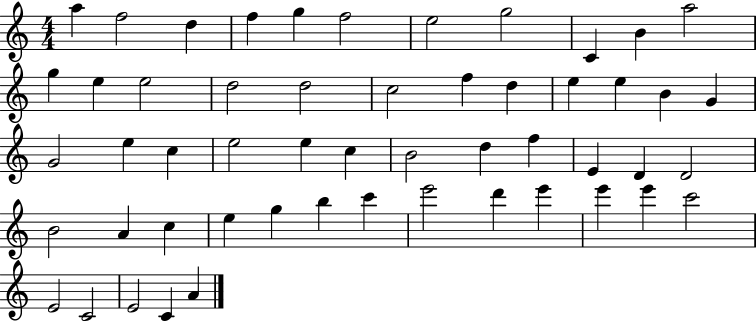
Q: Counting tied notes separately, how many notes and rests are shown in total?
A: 53